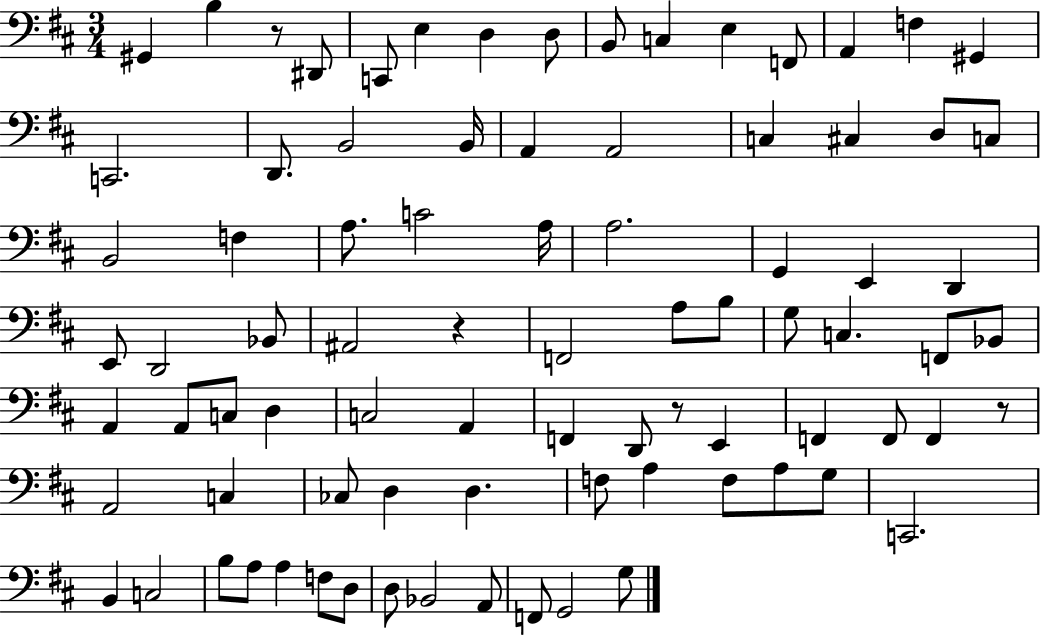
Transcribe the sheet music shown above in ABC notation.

X:1
T:
M:3/4
L:1/8
K:D clef=bass
^G,,2 B,2 z ^D,, | =C,, E,2 D,2 D, | B,, =C,2 E,2 =F,, | A,,2 =F,2 ^G,,2 |
=C,,6 | D,,3/2 B,,4 B,,/2 | A,,2 A,,4 | =C,2 ^C,2 D, =C, |
B,,4 =F,2 | A,3/2 =C4 A,/2 | A,6 | G,,2 E,,2 D,,2 |
E,, D,,4 _B,, | ^A,,4 z2 | =F,,4 A, B, | G, =C,3 =F,, _B,, |
A,,2 A,, =C, D,2 | =C,4 A,,2 | =F,,2 D,, z E,,2 | =F,,2 =F,, =F,,2 z |
A,,4 =C,2 | _C, D,2 D,3 | =F, A,2 =F, A, G, | =C,,6 |
B,,2 =C,4 | B, A, A,2 =F, D, | D, _B,,4 A,, | =F,, G,,4 G, |]